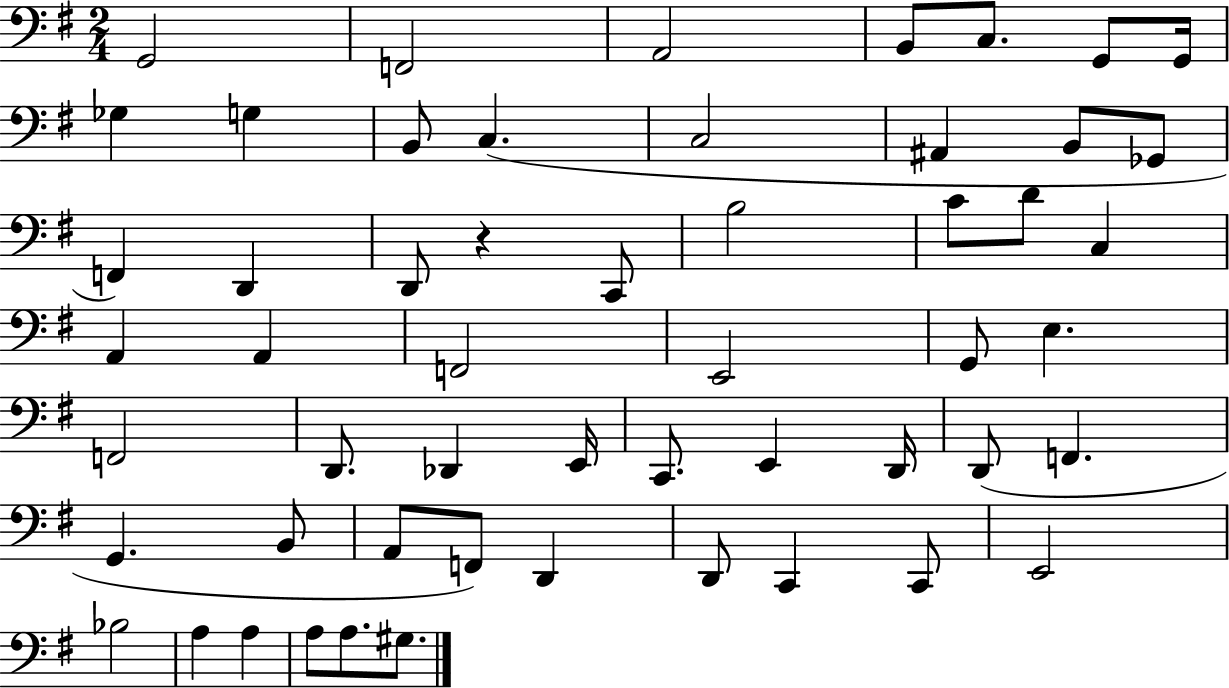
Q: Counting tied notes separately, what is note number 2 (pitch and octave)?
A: F2